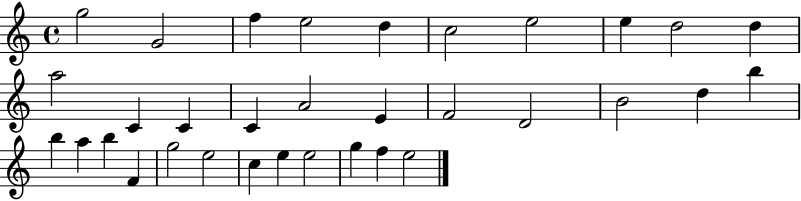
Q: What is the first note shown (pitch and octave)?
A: G5